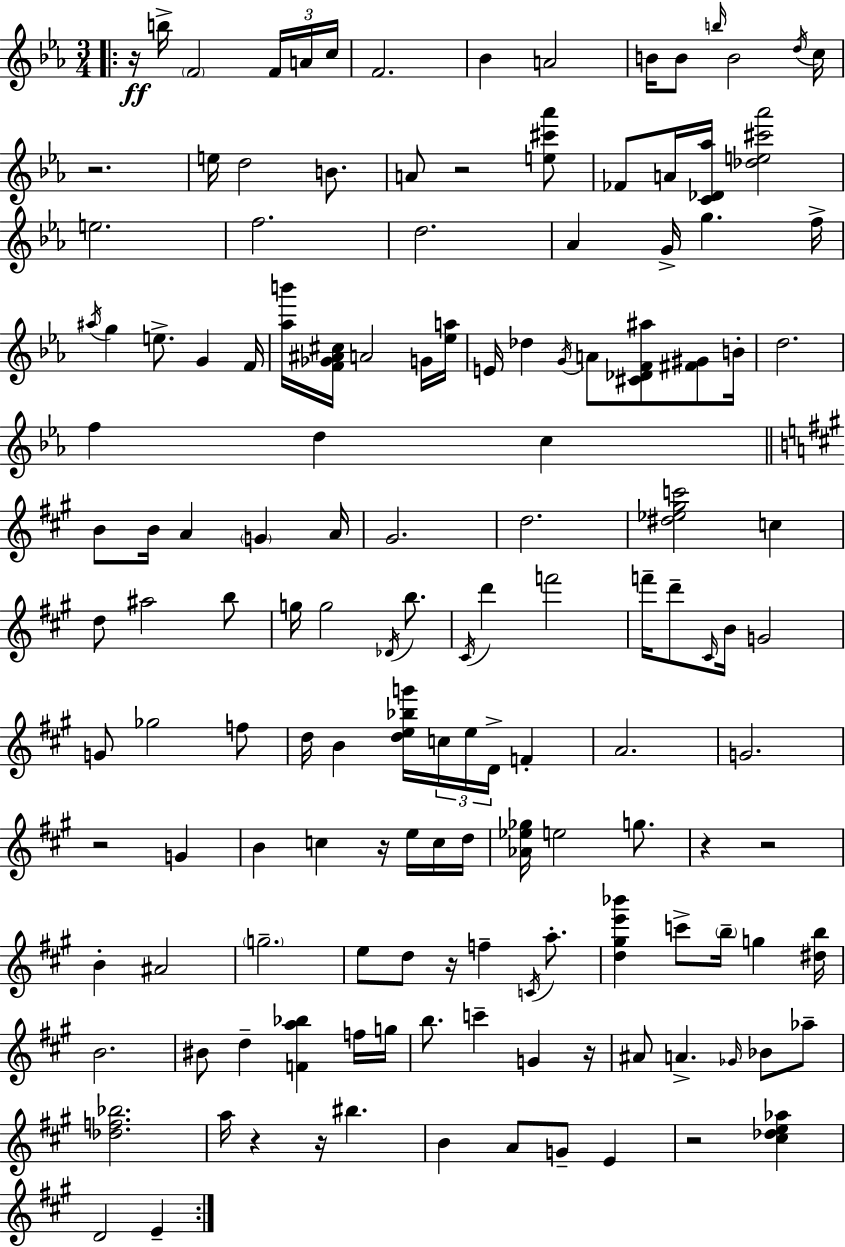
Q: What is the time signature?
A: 3/4